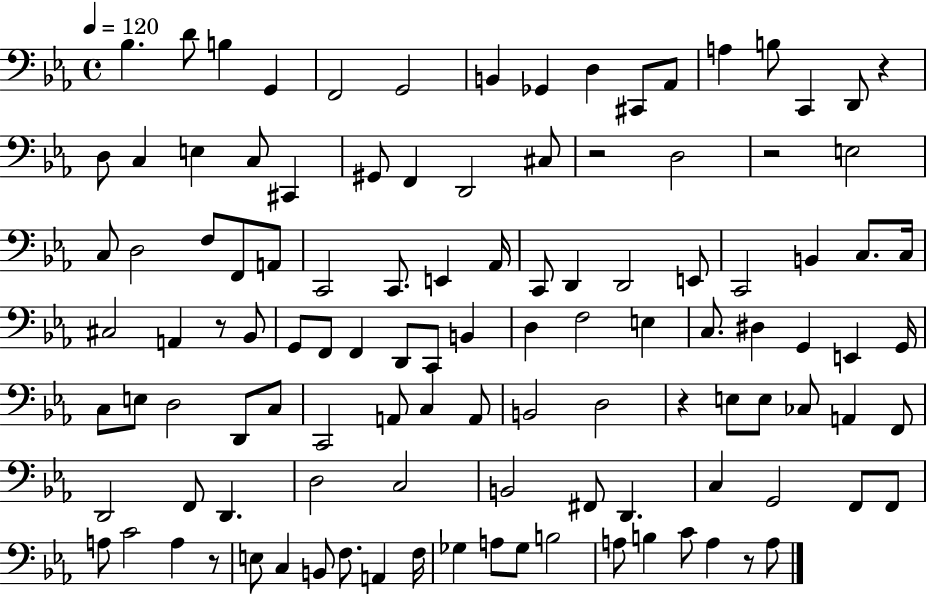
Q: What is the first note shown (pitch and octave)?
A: Bb3